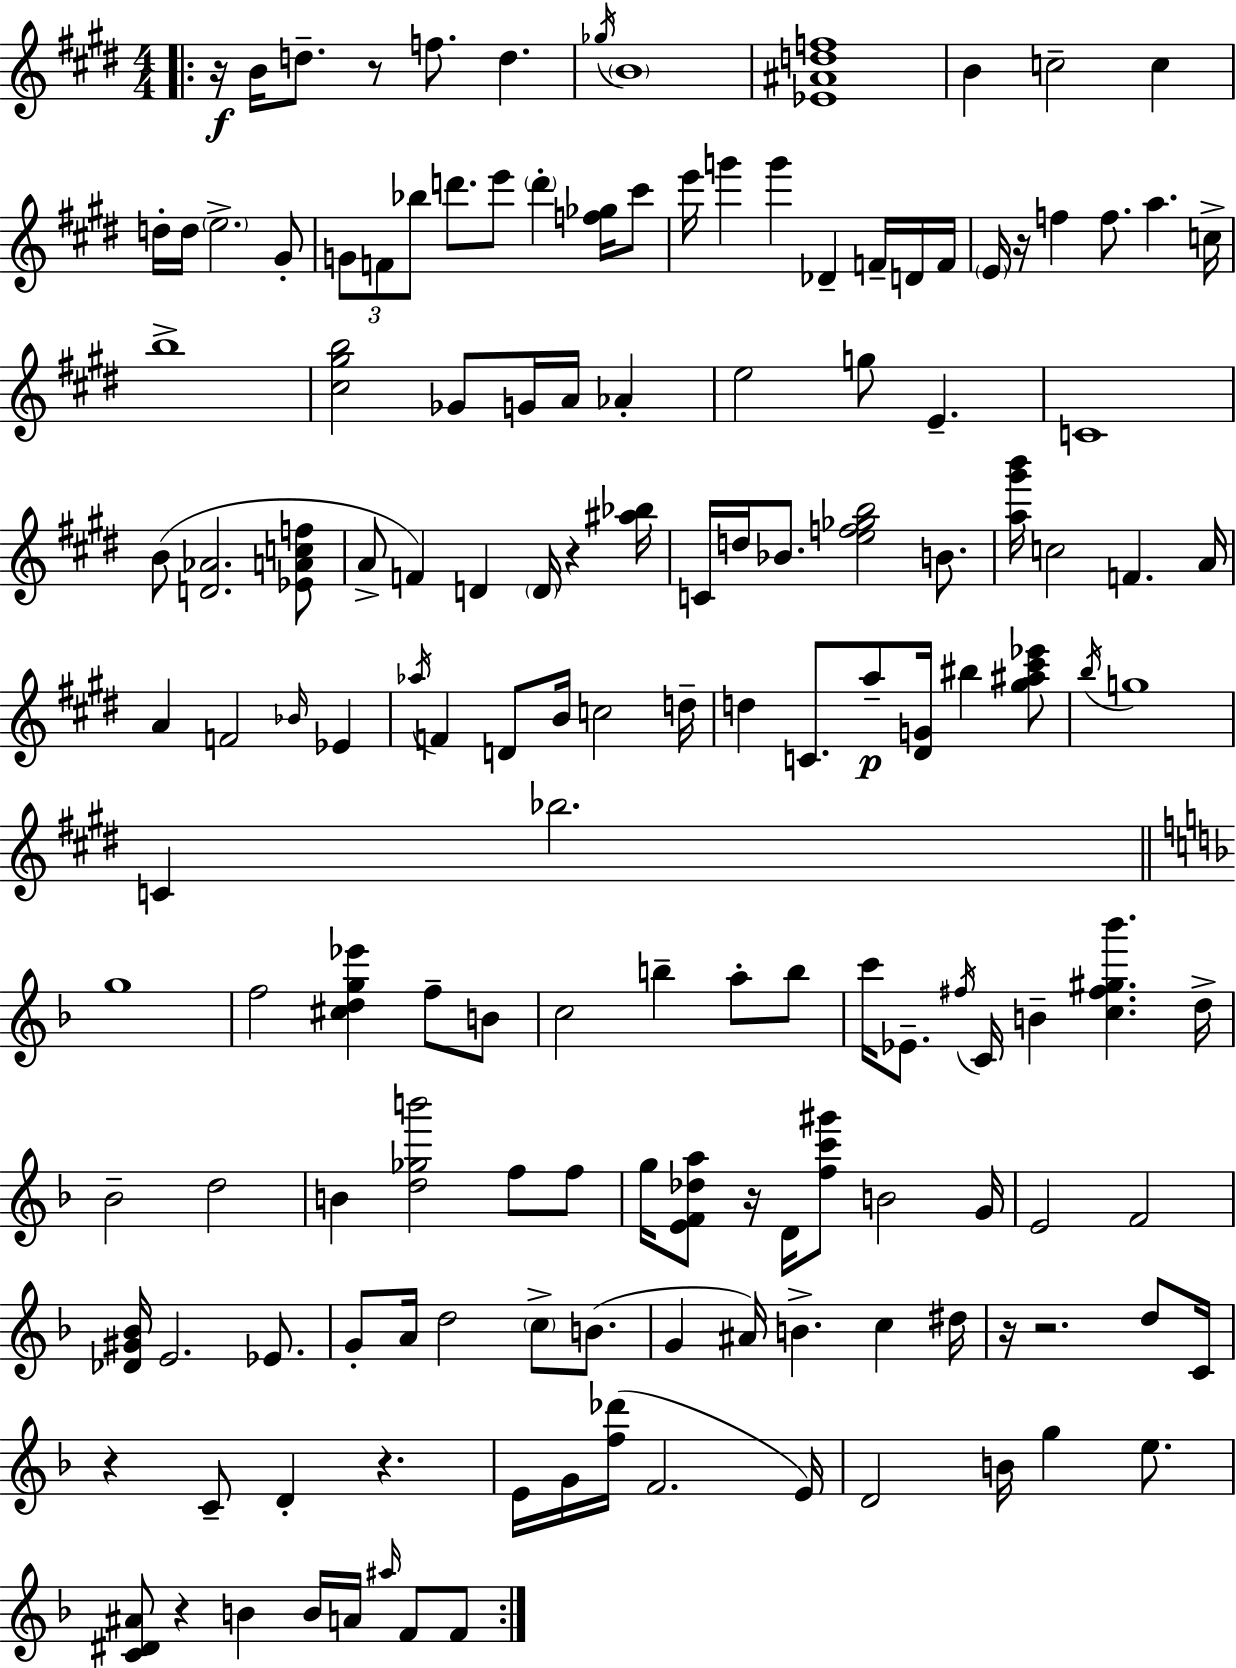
R/s B4/s D5/e. R/e F5/e. D5/q. {Gb5/s} B4/w [Eb4,A#4,D5,F5]/w B4/q C5/h C5/q D5/s D5/s E5/h. G#4/e 3(G4/e F4/e Bb5/e) D6/e. E6/e D6/q [F5,Gb5]/s C#6/e E6/s G6/q G6/q Db4/q F4/s D4/s F4/s E4/s R/s F5/q F5/e. A5/q. C5/s B5/w [C#5,G#5,B5]/h Gb4/e G4/s A4/s Ab4/q E5/h G5/e E4/q. C4/w B4/e [D4,Ab4]/h. [Eb4,A4,C5,F5]/e A4/e F4/q D4/q D4/s R/q [A#5,Bb5]/s C4/s D5/s Bb4/e. [E5,F5,Gb5,B5]/h B4/e. [A5,G#6,B6]/s C5/h F4/q. A4/s A4/q F4/h {Bb4/s} Eb4/q {Ab5/s} F4/q D4/e B4/s C5/h D5/s D5/q C4/e. A5/e [D#4,G4]/s B#5/q [G#5,A#5,C#6,Eb6]/e {B5/s} G5/w C4/q Bb5/h. G5/w F5/h [C#5,D5,G5,Eb6]/q F5/e B4/e C5/h B5/q A5/e B5/e C6/s Eb4/e. {F#5/s} C4/s B4/q [C5,F#5,G#5,Bb6]/q. D5/s Bb4/h D5/h B4/q [D5,Gb5,B6]/h F5/e F5/e G5/s [E4,F4,Db5,A5]/e R/s D4/s [F5,C6,G#6]/e B4/h G4/s E4/h F4/h [Db4,G#4,Bb4]/s E4/h. Eb4/e. G4/e A4/s D5/h C5/e B4/e. G4/q A#4/s B4/q. C5/q D#5/s R/s R/h. D5/e C4/s R/q C4/e D4/q R/q. E4/s G4/s [F5,Db6]/s F4/h. E4/s D4/h B4/s G5/q E5/e. [C4,D#4,A#4]/e R/q B4/q B4/s A4/s {A#5/s} F4/e F4/e